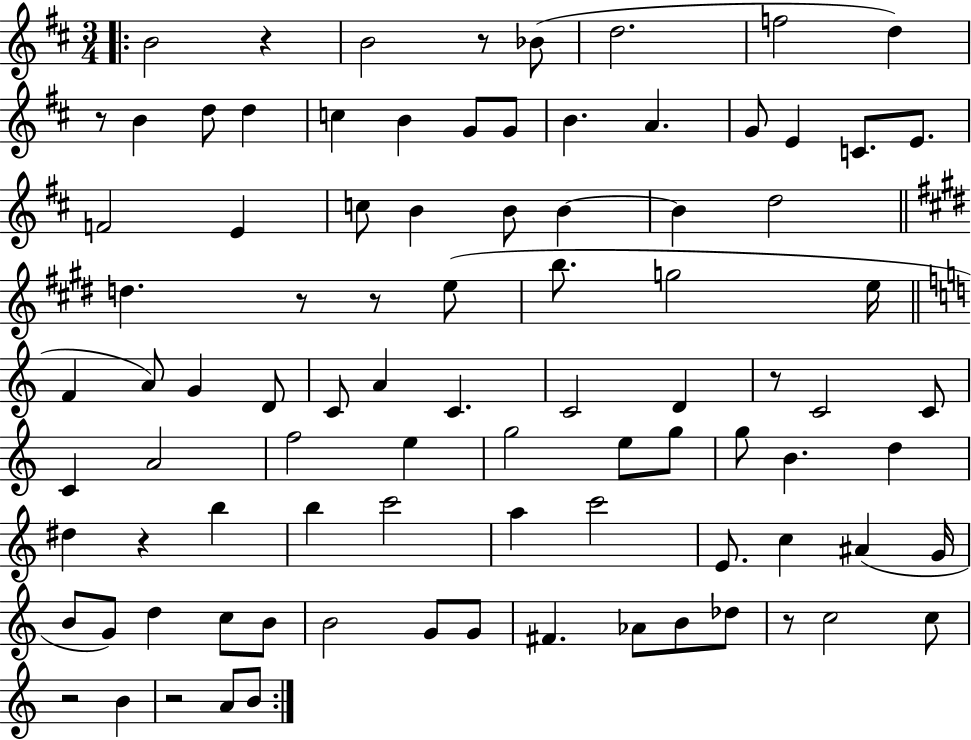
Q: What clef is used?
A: treble